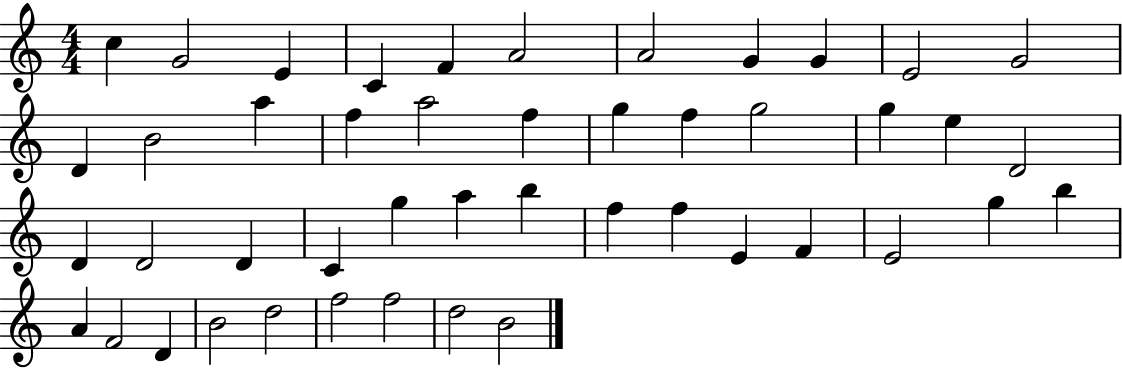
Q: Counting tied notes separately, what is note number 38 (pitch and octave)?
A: A4